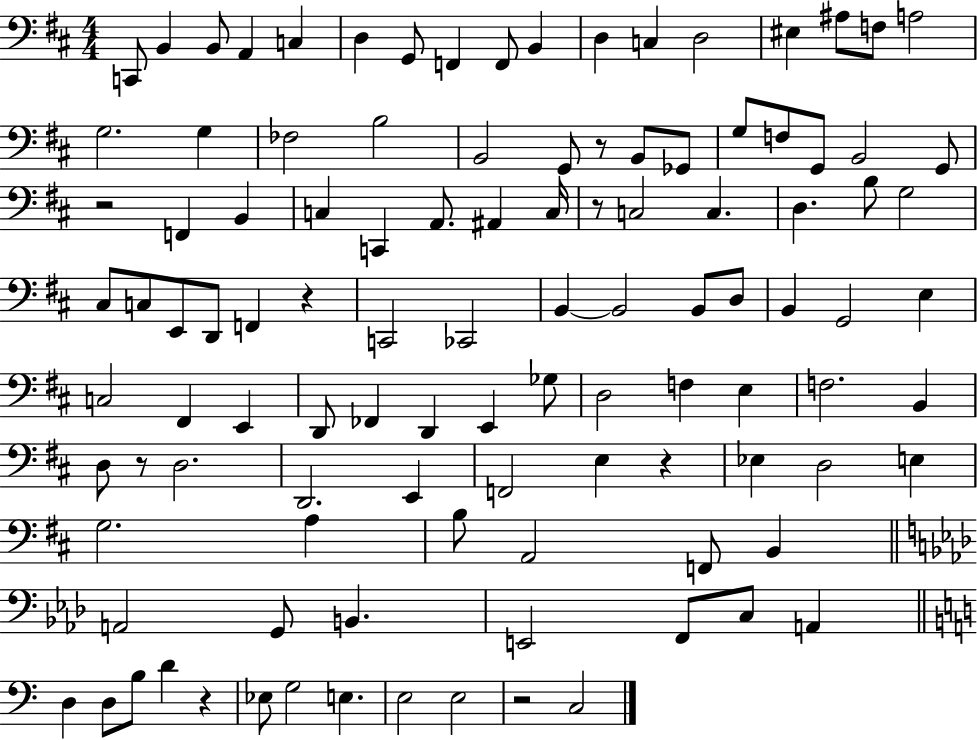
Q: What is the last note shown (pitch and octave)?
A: C3